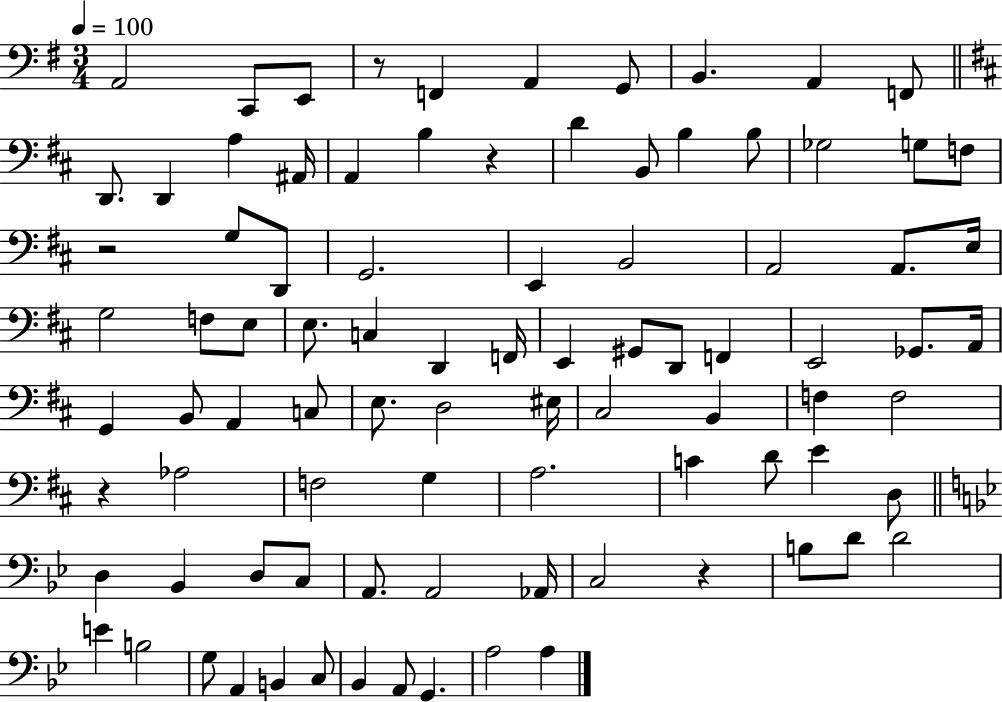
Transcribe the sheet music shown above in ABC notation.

X:1
T:
M:3/4
L:1/8
Q:1/4=100
K:G clef=bass
A,,4 C,, E,, | z =F,,2 A,,2 G,, | B,,3 A,,2 =F,, ||
K:D clef=bass
D,,3/2 D,,2 A,2 ^A,,/2 | A,,2 B,2 z2 | D2 B,, B,2 B, | _G,4 =G, =F, |
z4 G, D,, | G,,6 | E,,2 B,,4 | A,,4 A,,3/2 E,/2 |
G,4 =F, E, | E,3/2 =C,2 D,,2 =F,,/2 | E,,2 ^G,, D,, =F,,2 | E,,4 _G,,3/2 A,,/2 |
G,,2 B,, A,,2 =C, | E,3/2 D,4 ^E,/2 | C,4 B,,2 | =F,2 =F,4 |
z2 _A,4 | =F,4 G,2 | A,6 | =C2 D E2 D, ||
K:Bb clef=bass
D,2 B,,2 D, C, | A,,3/2 A,,4 _A,,/2 | C,4 z2 | =B, D D4 |
=E2 =B,4 | G, A,,2 =B,,2 C, | B,,2 A,, G,,3 | A,4 A,2 |]